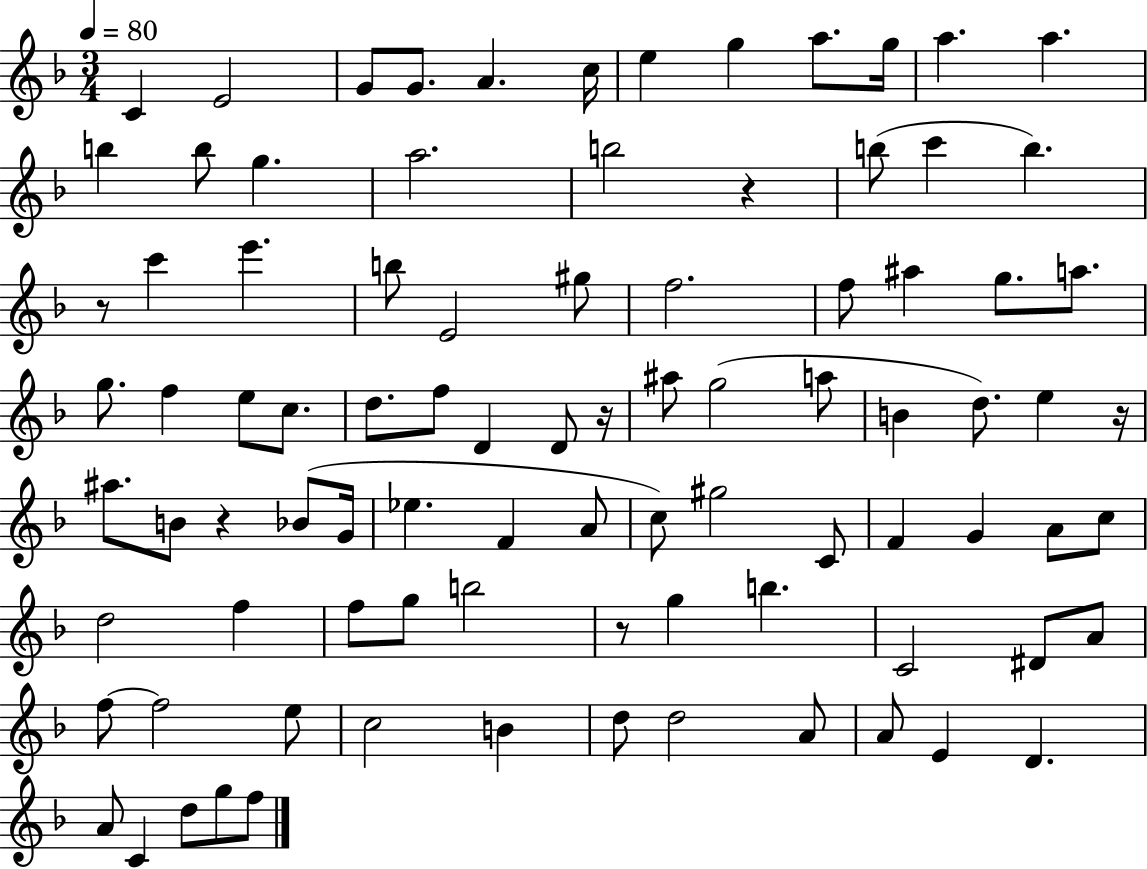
{
  \clef treble
  \numericTimeSignature
  \time 3/4
  \key f \major
  \tempo 4 = 80
  c'4 e'2 | g'8 g'8. a'4. c''16 | e''4 g''4 a''8. g''16 | a''4. a''4. | \break b''4 b''8 g''4. | a''2. | b''2 r4 | b''8( c'''4 b''4.) | \break r8 c'''4 e'''4. | b''8 e'2 gis''8 | f''2. | f''8 ais''4 g''8. a''8. | \break g''8. f''4 e''8 c''8. | d''8. f''8 d'4 d'8 r16 | ais''8 g''2( a''8 | b'4 d''8.) e''4 r16 | \break ais''8. b'8 r4 bes'8( g'16 | ees''4. f'4 a'8 | c''8) gis''2 c'8 | f'4 g'4 a'8 c''8 | \break d''2 f''4 | f''8 g''8 b''2 | r8 g''4 b''4. | c'2 dis'8 a'8 | \break f''8~ f''2 e''8 | c''2 b'4 | d''8 d''2 a'8 | a'8 e'4 d'4. | \break a'8 c'4 d''8 g''8 f''8 | \bar "|."
}